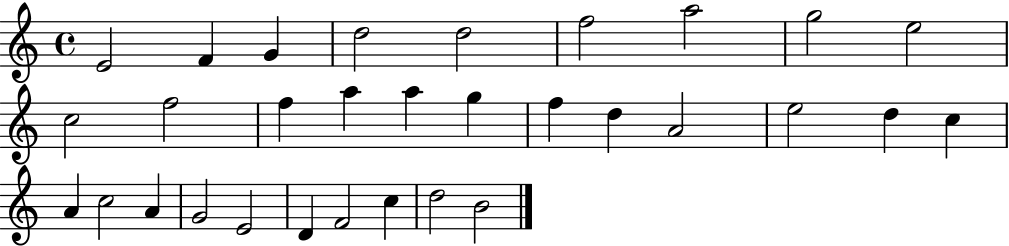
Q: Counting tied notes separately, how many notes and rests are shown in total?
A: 31